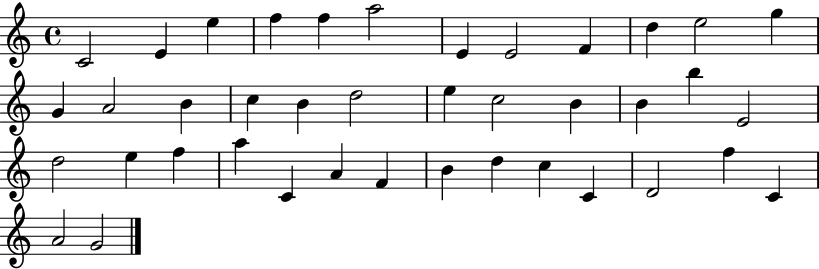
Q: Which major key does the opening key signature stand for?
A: C major